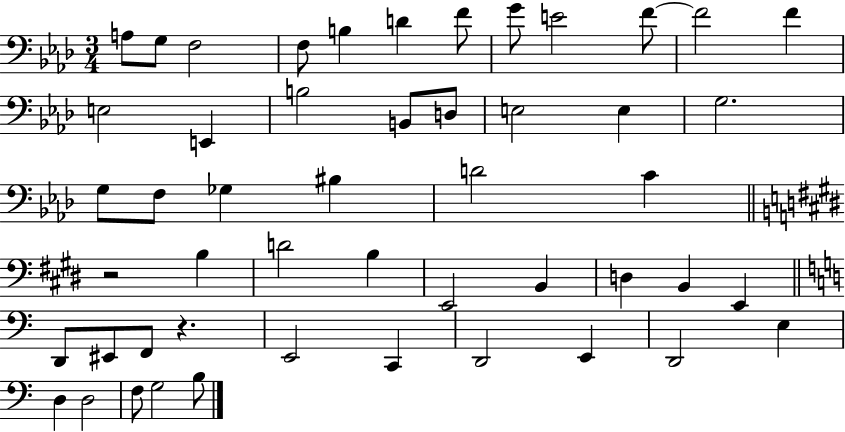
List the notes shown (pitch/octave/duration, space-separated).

A3/e G3/e F3/h F3/e B3/q D4/q F4/e G4/e E4/h F4/e F4/h F4/q E3/h E2/q B3/h B2/e D3/e E3/h E3/q G3/h. G3/e F3/e Gb3/q B#3/q D4/h C4/q R/h B3/q D4/h B3/q E2/h B2/q D3/q B2/q E2/q D2/e E#2/e F2/e R/q. E2/h C2/q D2/h E2/q D2/h E3/q D3/q D3/h F3/e G3/h B3/e